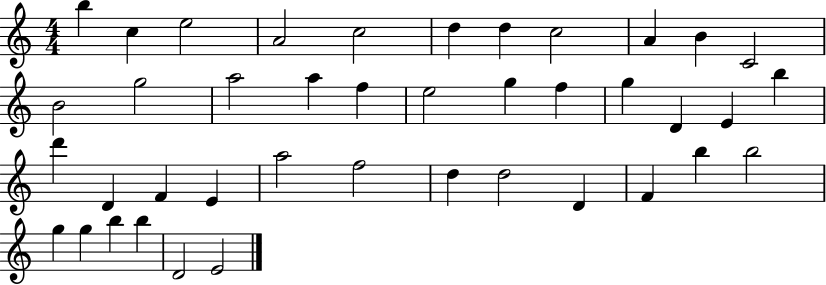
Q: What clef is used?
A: treble